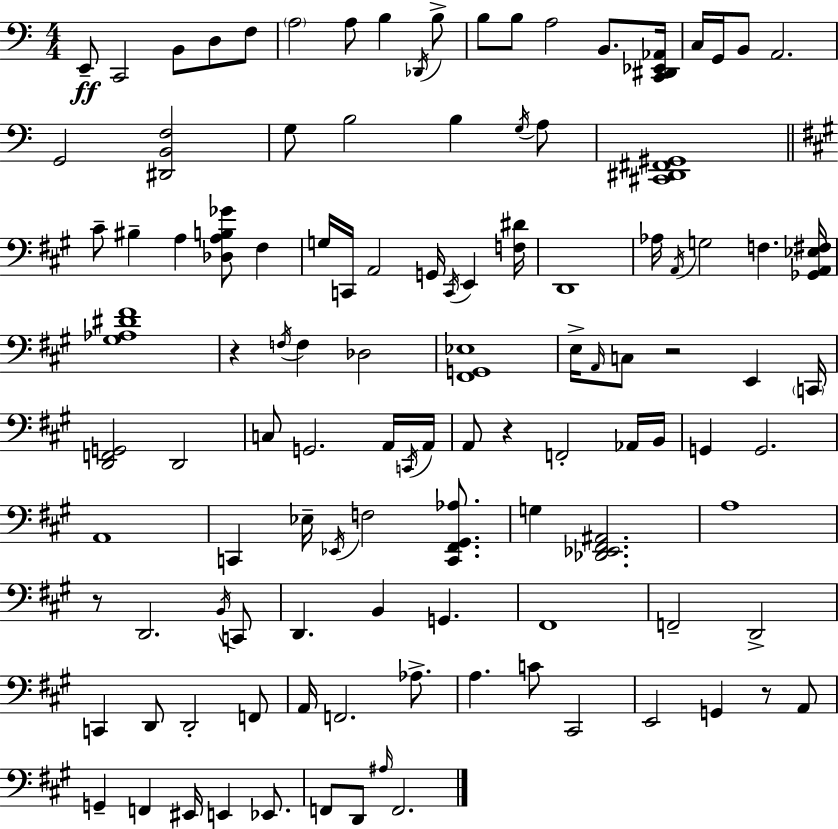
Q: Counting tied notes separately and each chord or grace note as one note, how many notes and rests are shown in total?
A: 113